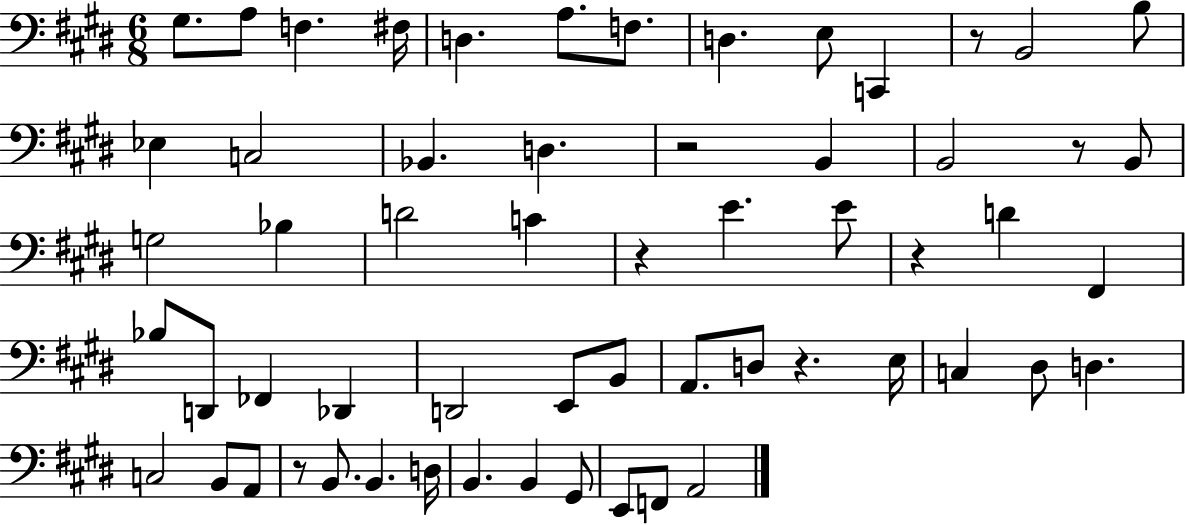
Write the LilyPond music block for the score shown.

{
  \clef bass
  \numericTimeSignature
  \time 6/8
  \key e \major
  gis8. a8 f4. fis16 | d4. a8. f8. | d4. e8 c,4 | r8 b,2 b8 | \break ees4 c2 | bes,4. d4. | r2 b,4 | b,2 r8 b,8 | \break g2 bes4 | d'2 c'4 | r4 e'4. e'8 | r4 d'4 fis,4 | \break bes8 d,8 fes,4 des,4 | d,2 e,8 b,8 | a,8. d8 r4. e16 | c4 dis8 d4. | \break c2 b,8 a,8 | r8 b,8. b,4. d16 | b,4. b,4 gis,8 | e,8 f,8 a,2 | \break \bar "|."
}